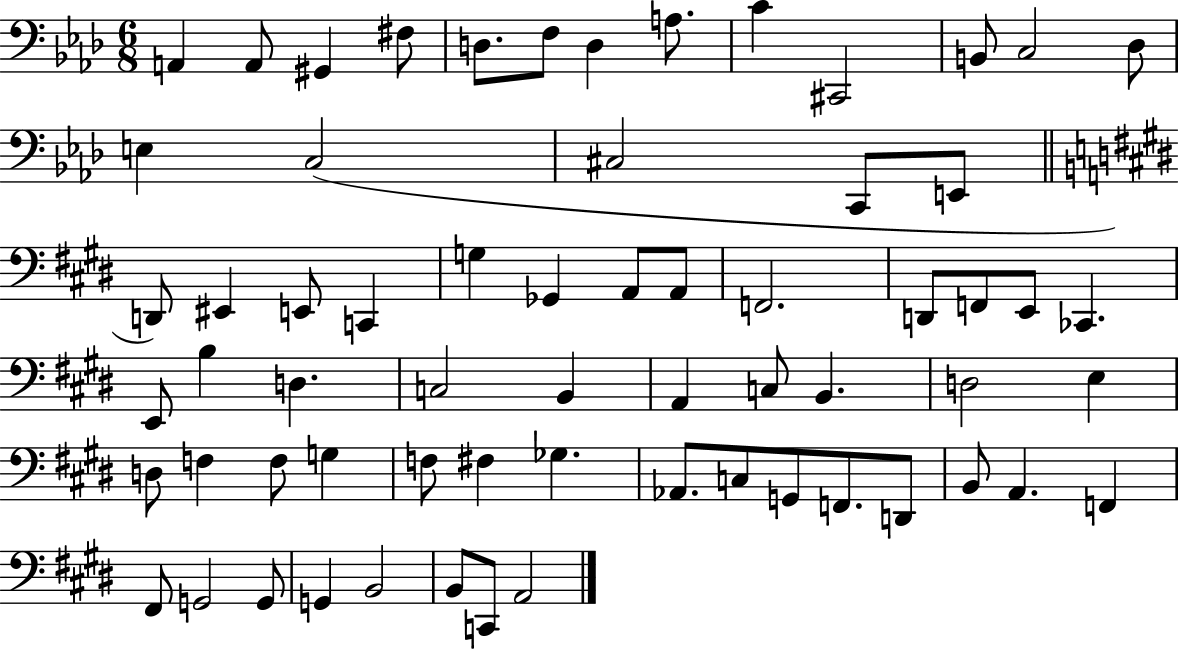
A2/q A2/e G#2/q F#3/e D3/e. F3/e D3/q A3/e. C4/q C#2/h B2/e C3/h Db3/e E3/q C3/h C#3/h C2/e E2/e D2/e E#2/q E2/e C2/q G3/q Gb2/q A2/e A2/e F2/h. D2/e F2/e E2/e Cb2/q. E2/e B3/q D3/q. C3/h B2/q A2/q C3/e B2/q. D3/h E3/q D3/e F3/q F3/e G3/q F3/e F#3/q Gb3/q. Ab2/e. C3/e G2/e F2/e. D2/e B2/e A2/q. F2/q F#2/e G2/h G2/e G2/q B2/h B2/e C2/e A2/h